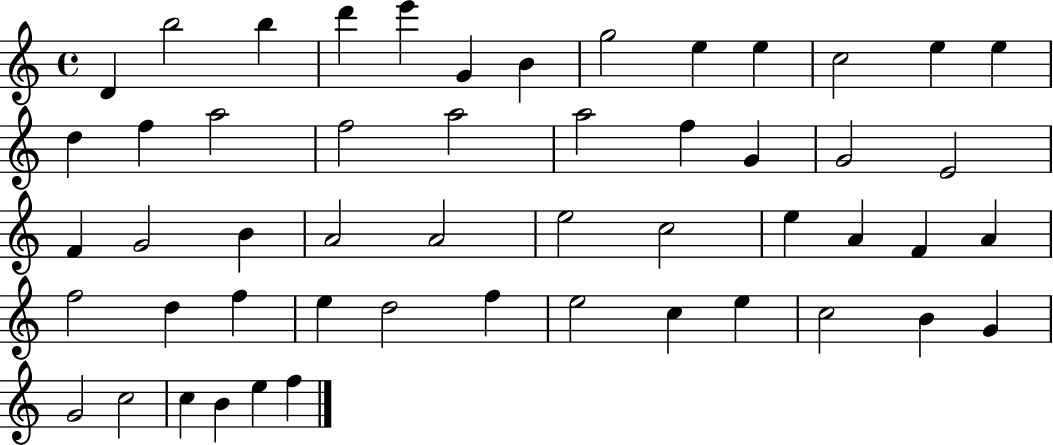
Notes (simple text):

D4/q B5/h B5/q D6/q E6/q G4/q B4/q G5/h E5/q E5/q C5/h E5/q E5/q D5/q F5/q A5/h F5/h A5/h A5/h F5/q G4/q G4/h E4/h F4/q G4/h B4/q A4/h A4/h E5/h C5/h E5/q A4/q F4/q A4/q F5/h D5/q F5/q E5/q D5/h F5/q E5/h C5/q E5/q C5/h B4/q G4/q G4/h C5/h C5/q B4/q E5/q F5/q